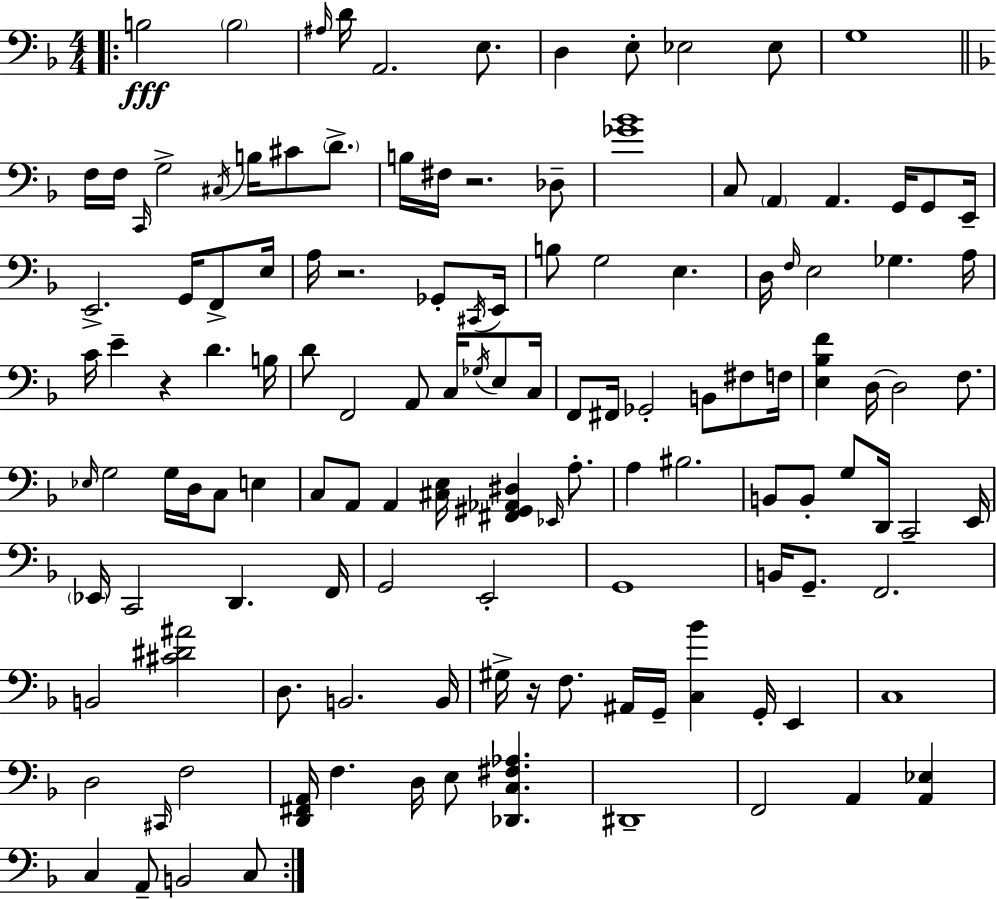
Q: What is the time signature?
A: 4/4